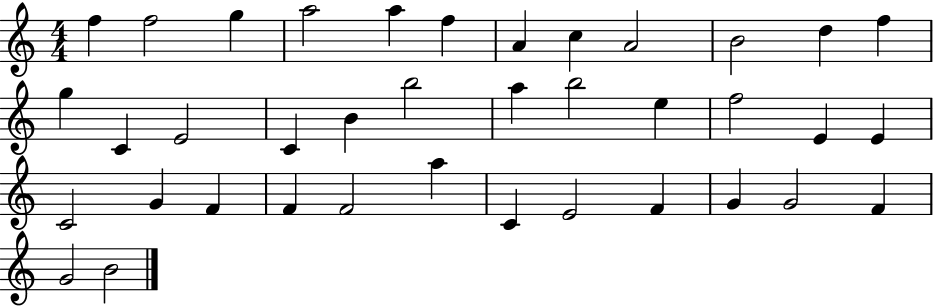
X:1
T:
M:4/4
L:1/8
K:C
f2 f4 g2 | a4 a2 f2 | A2 c2 A4 | B4 d2 f2 |
g2 C2 E4 | C2 B2 b4 | a2 b4 e2 | f4 E2 E2 |
C4 G2 F2 | F2 F4 a2 | C2 E4 F2 | G2 G4 F2 |
G4 B4 |]